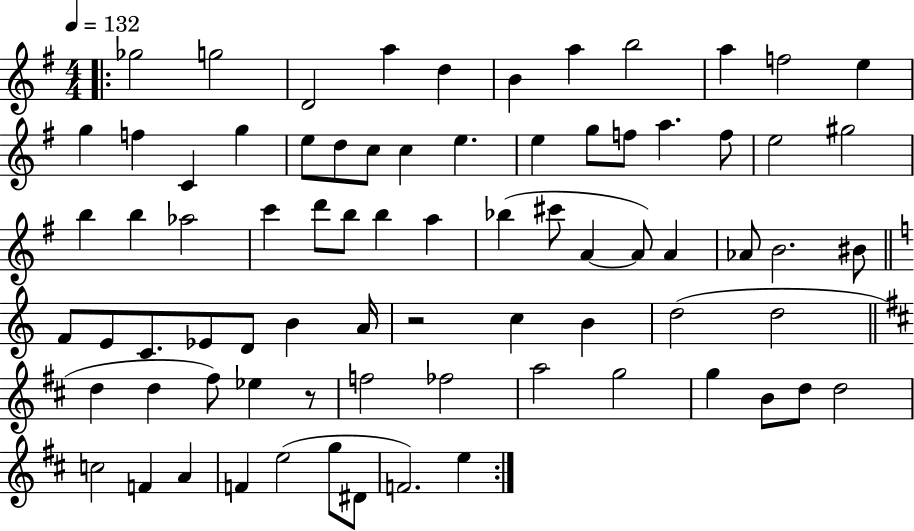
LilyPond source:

{
  \clef treble
  \numericTimeSignature
  \time 4/4
  \key g \major
  \tempo 4 = 132
  \repeat volta 2 { \bar ".|:" ges''2 g''2 | d'2 a''4 d''4 | b'4 a''4 b''2 | a''4 f''2 e''4 | \break g''4 f''4 c'4 g''4 | e''8 d''8 c''8 c''4 e''4. | e''4 g''8 f''8 a''4. f''8 | e''2 gis''2 | \break b''4 b''4 aes''2 | c'''4 d'''8 b''8 b''4 a''4 | bes''4( cis'''8 a'4~ a'8) a'4 | aes'8 b'2. bis'8 | \break \bar "||" \break \key c \major f'8 e'8 c'8. ees'8 d'8 b'4 a'16 | r2 c''4 b'4 | d''2( d''2 | \bar "||" \break \key d \major d''4 d''4 fis''8) ees''4 r8 | f''2 fes''2 | a''2 g''2 | g''4 b'8 d''8 d''2 | \break c''2 f'4 a'4 | f'4 e''2( g''8 dis'8 | f'2.) e''4 | }
}